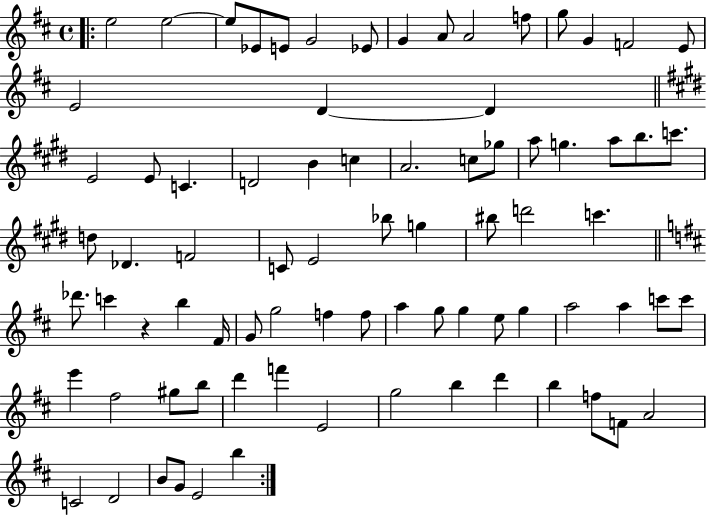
{
  \clef treble
  \time 4/4
  \defaultTimeSignature
  \key d \major
  \repeat volta 2 { \bar ".|:" e''2 e''2~ | e''8 ees'8 e'8 g'2 ees'8 | g'4 a'8 a'2 f''8 | g''8 g'4 f'2 e'8 | \break e'2 d'4~ d'4 | \bar "||" \break \key e \major e'2 e'8 c'4. | d'2 b'4 c''4 | a'2. c''8 ges''8 | a''8 g''4. a''8 b''8. c'''8. | \break d''8 des'4. f'2 | c'8 e'2 bes''8 g''4 | bis''8 d'''2 c'''4. | \bar "||" \break \key b \minor des'''8. c'''4 r4 b''4 fis'16 | g'8 g''2 f''4 f''8 | a''4 g''8 g''4 e''8 g''4 | a''2 a''4 c'''8 c'''8 | \break e'''4 fis''2 gis''8 b''8 | d'''4 f'''4 e'2 | g''2 b''4 d'''4 | b''4 f''8 f'8 a'2 | \break c'2 d'2 | b'8 g'8 e'2 b''4 | }
}